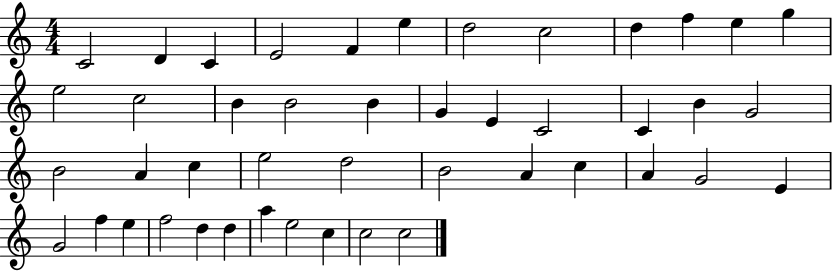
{
  \clef treble
  \numericTimeSignature
  \time 4/4
  \key c \major
  c'2 d'4 c'4 | e'2 f'4 e''4 | d''2 c''2 | d''4 f''4 e''4 g''4 | \break e''2 c''2 | b'4 b'2 b'4 | g'4 e'4 c'2 | c'4 b'4 g'2 | \break b'2 a'4 c''4 | e''2 d''2 | b'2 a'4 c''4 | a'4 g'2 e'4 | \break g'2 f''4 e''4 | f''2 d''4 d''4 | a''4 e''2 c''4 | c''2 c''2 | \break \bar "|."
}